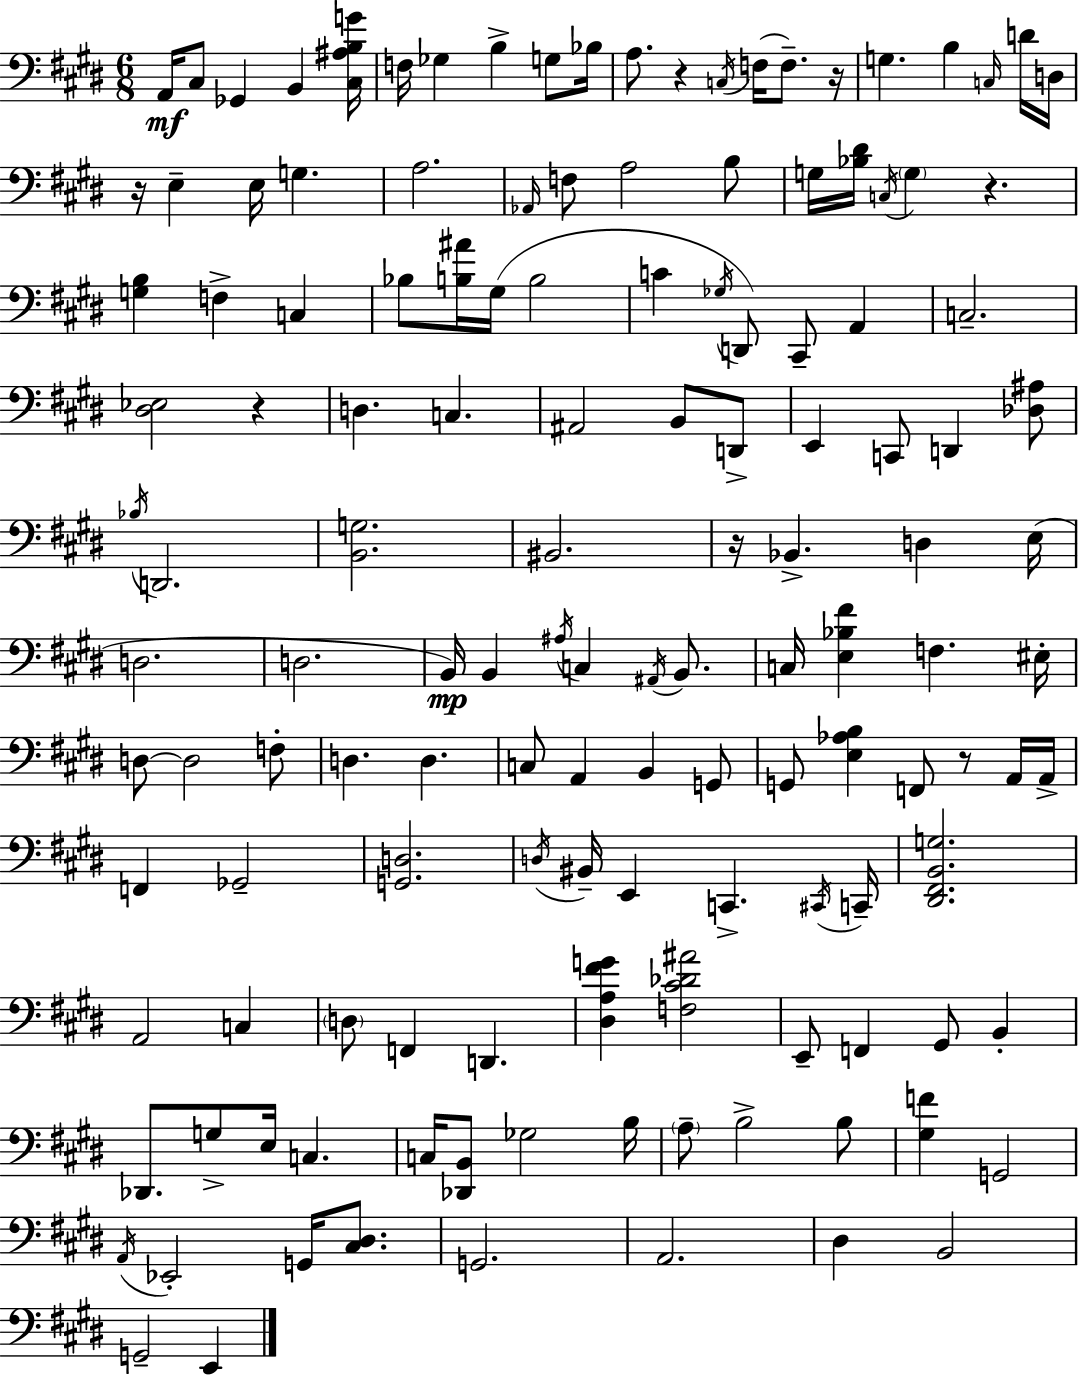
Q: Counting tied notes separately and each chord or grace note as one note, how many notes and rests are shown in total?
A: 138